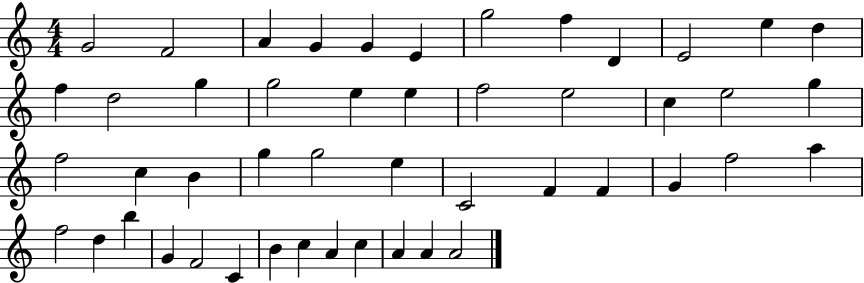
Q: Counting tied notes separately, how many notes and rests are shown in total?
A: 48